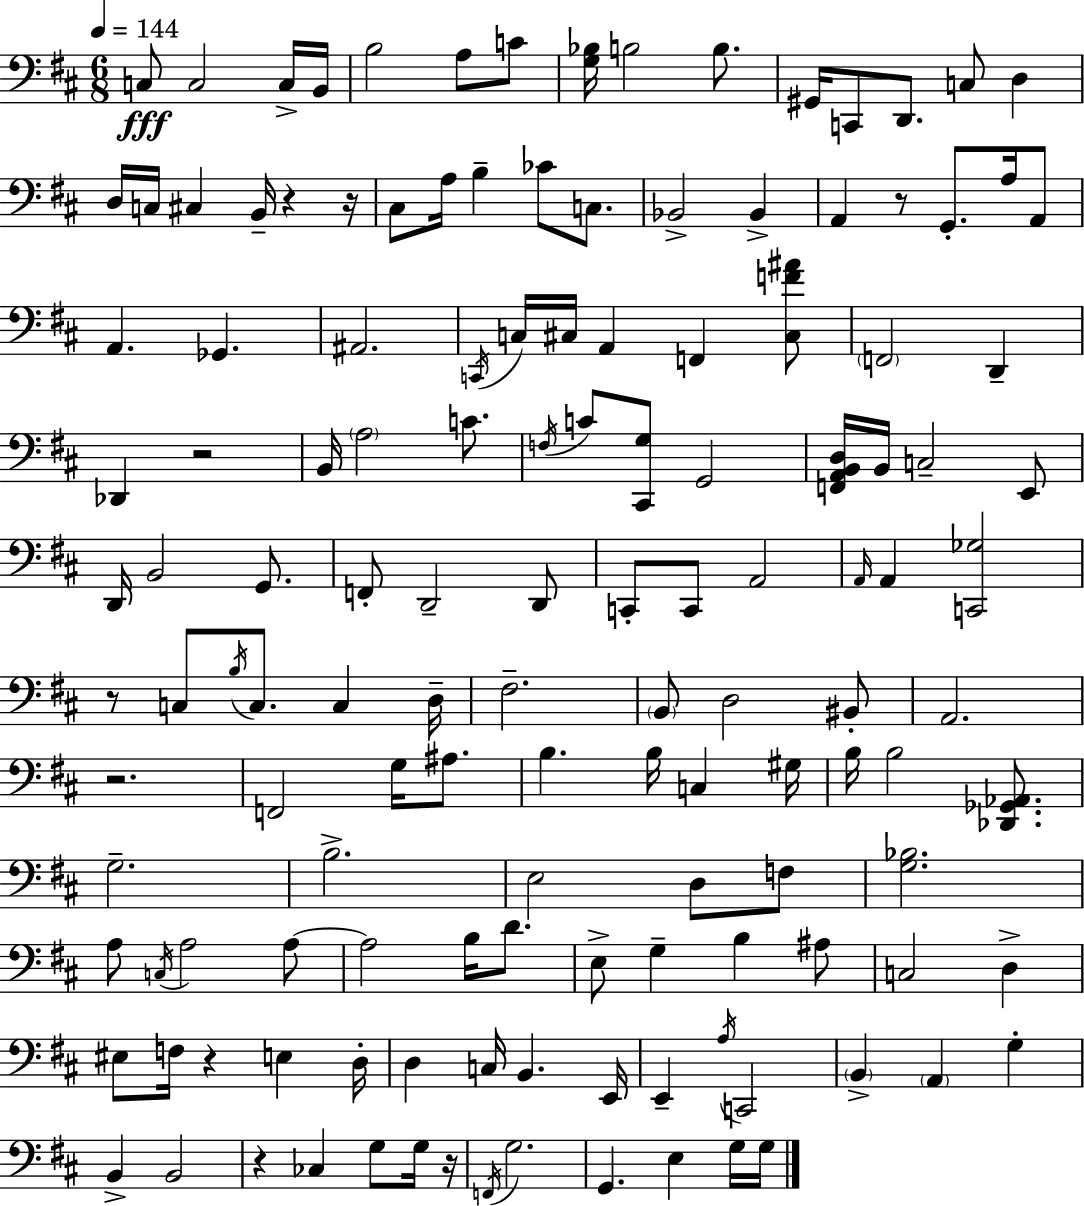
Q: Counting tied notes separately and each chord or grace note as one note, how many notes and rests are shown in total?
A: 138